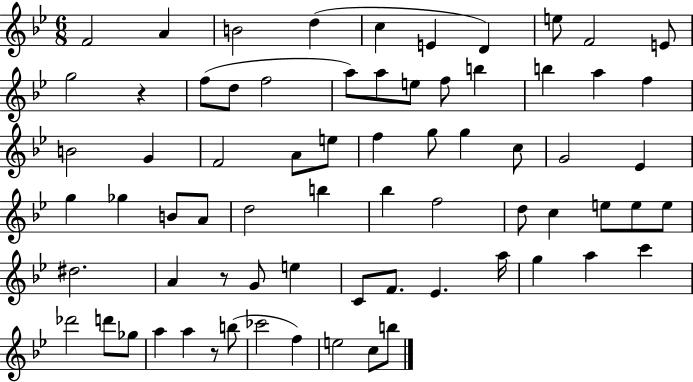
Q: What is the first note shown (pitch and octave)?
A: F4